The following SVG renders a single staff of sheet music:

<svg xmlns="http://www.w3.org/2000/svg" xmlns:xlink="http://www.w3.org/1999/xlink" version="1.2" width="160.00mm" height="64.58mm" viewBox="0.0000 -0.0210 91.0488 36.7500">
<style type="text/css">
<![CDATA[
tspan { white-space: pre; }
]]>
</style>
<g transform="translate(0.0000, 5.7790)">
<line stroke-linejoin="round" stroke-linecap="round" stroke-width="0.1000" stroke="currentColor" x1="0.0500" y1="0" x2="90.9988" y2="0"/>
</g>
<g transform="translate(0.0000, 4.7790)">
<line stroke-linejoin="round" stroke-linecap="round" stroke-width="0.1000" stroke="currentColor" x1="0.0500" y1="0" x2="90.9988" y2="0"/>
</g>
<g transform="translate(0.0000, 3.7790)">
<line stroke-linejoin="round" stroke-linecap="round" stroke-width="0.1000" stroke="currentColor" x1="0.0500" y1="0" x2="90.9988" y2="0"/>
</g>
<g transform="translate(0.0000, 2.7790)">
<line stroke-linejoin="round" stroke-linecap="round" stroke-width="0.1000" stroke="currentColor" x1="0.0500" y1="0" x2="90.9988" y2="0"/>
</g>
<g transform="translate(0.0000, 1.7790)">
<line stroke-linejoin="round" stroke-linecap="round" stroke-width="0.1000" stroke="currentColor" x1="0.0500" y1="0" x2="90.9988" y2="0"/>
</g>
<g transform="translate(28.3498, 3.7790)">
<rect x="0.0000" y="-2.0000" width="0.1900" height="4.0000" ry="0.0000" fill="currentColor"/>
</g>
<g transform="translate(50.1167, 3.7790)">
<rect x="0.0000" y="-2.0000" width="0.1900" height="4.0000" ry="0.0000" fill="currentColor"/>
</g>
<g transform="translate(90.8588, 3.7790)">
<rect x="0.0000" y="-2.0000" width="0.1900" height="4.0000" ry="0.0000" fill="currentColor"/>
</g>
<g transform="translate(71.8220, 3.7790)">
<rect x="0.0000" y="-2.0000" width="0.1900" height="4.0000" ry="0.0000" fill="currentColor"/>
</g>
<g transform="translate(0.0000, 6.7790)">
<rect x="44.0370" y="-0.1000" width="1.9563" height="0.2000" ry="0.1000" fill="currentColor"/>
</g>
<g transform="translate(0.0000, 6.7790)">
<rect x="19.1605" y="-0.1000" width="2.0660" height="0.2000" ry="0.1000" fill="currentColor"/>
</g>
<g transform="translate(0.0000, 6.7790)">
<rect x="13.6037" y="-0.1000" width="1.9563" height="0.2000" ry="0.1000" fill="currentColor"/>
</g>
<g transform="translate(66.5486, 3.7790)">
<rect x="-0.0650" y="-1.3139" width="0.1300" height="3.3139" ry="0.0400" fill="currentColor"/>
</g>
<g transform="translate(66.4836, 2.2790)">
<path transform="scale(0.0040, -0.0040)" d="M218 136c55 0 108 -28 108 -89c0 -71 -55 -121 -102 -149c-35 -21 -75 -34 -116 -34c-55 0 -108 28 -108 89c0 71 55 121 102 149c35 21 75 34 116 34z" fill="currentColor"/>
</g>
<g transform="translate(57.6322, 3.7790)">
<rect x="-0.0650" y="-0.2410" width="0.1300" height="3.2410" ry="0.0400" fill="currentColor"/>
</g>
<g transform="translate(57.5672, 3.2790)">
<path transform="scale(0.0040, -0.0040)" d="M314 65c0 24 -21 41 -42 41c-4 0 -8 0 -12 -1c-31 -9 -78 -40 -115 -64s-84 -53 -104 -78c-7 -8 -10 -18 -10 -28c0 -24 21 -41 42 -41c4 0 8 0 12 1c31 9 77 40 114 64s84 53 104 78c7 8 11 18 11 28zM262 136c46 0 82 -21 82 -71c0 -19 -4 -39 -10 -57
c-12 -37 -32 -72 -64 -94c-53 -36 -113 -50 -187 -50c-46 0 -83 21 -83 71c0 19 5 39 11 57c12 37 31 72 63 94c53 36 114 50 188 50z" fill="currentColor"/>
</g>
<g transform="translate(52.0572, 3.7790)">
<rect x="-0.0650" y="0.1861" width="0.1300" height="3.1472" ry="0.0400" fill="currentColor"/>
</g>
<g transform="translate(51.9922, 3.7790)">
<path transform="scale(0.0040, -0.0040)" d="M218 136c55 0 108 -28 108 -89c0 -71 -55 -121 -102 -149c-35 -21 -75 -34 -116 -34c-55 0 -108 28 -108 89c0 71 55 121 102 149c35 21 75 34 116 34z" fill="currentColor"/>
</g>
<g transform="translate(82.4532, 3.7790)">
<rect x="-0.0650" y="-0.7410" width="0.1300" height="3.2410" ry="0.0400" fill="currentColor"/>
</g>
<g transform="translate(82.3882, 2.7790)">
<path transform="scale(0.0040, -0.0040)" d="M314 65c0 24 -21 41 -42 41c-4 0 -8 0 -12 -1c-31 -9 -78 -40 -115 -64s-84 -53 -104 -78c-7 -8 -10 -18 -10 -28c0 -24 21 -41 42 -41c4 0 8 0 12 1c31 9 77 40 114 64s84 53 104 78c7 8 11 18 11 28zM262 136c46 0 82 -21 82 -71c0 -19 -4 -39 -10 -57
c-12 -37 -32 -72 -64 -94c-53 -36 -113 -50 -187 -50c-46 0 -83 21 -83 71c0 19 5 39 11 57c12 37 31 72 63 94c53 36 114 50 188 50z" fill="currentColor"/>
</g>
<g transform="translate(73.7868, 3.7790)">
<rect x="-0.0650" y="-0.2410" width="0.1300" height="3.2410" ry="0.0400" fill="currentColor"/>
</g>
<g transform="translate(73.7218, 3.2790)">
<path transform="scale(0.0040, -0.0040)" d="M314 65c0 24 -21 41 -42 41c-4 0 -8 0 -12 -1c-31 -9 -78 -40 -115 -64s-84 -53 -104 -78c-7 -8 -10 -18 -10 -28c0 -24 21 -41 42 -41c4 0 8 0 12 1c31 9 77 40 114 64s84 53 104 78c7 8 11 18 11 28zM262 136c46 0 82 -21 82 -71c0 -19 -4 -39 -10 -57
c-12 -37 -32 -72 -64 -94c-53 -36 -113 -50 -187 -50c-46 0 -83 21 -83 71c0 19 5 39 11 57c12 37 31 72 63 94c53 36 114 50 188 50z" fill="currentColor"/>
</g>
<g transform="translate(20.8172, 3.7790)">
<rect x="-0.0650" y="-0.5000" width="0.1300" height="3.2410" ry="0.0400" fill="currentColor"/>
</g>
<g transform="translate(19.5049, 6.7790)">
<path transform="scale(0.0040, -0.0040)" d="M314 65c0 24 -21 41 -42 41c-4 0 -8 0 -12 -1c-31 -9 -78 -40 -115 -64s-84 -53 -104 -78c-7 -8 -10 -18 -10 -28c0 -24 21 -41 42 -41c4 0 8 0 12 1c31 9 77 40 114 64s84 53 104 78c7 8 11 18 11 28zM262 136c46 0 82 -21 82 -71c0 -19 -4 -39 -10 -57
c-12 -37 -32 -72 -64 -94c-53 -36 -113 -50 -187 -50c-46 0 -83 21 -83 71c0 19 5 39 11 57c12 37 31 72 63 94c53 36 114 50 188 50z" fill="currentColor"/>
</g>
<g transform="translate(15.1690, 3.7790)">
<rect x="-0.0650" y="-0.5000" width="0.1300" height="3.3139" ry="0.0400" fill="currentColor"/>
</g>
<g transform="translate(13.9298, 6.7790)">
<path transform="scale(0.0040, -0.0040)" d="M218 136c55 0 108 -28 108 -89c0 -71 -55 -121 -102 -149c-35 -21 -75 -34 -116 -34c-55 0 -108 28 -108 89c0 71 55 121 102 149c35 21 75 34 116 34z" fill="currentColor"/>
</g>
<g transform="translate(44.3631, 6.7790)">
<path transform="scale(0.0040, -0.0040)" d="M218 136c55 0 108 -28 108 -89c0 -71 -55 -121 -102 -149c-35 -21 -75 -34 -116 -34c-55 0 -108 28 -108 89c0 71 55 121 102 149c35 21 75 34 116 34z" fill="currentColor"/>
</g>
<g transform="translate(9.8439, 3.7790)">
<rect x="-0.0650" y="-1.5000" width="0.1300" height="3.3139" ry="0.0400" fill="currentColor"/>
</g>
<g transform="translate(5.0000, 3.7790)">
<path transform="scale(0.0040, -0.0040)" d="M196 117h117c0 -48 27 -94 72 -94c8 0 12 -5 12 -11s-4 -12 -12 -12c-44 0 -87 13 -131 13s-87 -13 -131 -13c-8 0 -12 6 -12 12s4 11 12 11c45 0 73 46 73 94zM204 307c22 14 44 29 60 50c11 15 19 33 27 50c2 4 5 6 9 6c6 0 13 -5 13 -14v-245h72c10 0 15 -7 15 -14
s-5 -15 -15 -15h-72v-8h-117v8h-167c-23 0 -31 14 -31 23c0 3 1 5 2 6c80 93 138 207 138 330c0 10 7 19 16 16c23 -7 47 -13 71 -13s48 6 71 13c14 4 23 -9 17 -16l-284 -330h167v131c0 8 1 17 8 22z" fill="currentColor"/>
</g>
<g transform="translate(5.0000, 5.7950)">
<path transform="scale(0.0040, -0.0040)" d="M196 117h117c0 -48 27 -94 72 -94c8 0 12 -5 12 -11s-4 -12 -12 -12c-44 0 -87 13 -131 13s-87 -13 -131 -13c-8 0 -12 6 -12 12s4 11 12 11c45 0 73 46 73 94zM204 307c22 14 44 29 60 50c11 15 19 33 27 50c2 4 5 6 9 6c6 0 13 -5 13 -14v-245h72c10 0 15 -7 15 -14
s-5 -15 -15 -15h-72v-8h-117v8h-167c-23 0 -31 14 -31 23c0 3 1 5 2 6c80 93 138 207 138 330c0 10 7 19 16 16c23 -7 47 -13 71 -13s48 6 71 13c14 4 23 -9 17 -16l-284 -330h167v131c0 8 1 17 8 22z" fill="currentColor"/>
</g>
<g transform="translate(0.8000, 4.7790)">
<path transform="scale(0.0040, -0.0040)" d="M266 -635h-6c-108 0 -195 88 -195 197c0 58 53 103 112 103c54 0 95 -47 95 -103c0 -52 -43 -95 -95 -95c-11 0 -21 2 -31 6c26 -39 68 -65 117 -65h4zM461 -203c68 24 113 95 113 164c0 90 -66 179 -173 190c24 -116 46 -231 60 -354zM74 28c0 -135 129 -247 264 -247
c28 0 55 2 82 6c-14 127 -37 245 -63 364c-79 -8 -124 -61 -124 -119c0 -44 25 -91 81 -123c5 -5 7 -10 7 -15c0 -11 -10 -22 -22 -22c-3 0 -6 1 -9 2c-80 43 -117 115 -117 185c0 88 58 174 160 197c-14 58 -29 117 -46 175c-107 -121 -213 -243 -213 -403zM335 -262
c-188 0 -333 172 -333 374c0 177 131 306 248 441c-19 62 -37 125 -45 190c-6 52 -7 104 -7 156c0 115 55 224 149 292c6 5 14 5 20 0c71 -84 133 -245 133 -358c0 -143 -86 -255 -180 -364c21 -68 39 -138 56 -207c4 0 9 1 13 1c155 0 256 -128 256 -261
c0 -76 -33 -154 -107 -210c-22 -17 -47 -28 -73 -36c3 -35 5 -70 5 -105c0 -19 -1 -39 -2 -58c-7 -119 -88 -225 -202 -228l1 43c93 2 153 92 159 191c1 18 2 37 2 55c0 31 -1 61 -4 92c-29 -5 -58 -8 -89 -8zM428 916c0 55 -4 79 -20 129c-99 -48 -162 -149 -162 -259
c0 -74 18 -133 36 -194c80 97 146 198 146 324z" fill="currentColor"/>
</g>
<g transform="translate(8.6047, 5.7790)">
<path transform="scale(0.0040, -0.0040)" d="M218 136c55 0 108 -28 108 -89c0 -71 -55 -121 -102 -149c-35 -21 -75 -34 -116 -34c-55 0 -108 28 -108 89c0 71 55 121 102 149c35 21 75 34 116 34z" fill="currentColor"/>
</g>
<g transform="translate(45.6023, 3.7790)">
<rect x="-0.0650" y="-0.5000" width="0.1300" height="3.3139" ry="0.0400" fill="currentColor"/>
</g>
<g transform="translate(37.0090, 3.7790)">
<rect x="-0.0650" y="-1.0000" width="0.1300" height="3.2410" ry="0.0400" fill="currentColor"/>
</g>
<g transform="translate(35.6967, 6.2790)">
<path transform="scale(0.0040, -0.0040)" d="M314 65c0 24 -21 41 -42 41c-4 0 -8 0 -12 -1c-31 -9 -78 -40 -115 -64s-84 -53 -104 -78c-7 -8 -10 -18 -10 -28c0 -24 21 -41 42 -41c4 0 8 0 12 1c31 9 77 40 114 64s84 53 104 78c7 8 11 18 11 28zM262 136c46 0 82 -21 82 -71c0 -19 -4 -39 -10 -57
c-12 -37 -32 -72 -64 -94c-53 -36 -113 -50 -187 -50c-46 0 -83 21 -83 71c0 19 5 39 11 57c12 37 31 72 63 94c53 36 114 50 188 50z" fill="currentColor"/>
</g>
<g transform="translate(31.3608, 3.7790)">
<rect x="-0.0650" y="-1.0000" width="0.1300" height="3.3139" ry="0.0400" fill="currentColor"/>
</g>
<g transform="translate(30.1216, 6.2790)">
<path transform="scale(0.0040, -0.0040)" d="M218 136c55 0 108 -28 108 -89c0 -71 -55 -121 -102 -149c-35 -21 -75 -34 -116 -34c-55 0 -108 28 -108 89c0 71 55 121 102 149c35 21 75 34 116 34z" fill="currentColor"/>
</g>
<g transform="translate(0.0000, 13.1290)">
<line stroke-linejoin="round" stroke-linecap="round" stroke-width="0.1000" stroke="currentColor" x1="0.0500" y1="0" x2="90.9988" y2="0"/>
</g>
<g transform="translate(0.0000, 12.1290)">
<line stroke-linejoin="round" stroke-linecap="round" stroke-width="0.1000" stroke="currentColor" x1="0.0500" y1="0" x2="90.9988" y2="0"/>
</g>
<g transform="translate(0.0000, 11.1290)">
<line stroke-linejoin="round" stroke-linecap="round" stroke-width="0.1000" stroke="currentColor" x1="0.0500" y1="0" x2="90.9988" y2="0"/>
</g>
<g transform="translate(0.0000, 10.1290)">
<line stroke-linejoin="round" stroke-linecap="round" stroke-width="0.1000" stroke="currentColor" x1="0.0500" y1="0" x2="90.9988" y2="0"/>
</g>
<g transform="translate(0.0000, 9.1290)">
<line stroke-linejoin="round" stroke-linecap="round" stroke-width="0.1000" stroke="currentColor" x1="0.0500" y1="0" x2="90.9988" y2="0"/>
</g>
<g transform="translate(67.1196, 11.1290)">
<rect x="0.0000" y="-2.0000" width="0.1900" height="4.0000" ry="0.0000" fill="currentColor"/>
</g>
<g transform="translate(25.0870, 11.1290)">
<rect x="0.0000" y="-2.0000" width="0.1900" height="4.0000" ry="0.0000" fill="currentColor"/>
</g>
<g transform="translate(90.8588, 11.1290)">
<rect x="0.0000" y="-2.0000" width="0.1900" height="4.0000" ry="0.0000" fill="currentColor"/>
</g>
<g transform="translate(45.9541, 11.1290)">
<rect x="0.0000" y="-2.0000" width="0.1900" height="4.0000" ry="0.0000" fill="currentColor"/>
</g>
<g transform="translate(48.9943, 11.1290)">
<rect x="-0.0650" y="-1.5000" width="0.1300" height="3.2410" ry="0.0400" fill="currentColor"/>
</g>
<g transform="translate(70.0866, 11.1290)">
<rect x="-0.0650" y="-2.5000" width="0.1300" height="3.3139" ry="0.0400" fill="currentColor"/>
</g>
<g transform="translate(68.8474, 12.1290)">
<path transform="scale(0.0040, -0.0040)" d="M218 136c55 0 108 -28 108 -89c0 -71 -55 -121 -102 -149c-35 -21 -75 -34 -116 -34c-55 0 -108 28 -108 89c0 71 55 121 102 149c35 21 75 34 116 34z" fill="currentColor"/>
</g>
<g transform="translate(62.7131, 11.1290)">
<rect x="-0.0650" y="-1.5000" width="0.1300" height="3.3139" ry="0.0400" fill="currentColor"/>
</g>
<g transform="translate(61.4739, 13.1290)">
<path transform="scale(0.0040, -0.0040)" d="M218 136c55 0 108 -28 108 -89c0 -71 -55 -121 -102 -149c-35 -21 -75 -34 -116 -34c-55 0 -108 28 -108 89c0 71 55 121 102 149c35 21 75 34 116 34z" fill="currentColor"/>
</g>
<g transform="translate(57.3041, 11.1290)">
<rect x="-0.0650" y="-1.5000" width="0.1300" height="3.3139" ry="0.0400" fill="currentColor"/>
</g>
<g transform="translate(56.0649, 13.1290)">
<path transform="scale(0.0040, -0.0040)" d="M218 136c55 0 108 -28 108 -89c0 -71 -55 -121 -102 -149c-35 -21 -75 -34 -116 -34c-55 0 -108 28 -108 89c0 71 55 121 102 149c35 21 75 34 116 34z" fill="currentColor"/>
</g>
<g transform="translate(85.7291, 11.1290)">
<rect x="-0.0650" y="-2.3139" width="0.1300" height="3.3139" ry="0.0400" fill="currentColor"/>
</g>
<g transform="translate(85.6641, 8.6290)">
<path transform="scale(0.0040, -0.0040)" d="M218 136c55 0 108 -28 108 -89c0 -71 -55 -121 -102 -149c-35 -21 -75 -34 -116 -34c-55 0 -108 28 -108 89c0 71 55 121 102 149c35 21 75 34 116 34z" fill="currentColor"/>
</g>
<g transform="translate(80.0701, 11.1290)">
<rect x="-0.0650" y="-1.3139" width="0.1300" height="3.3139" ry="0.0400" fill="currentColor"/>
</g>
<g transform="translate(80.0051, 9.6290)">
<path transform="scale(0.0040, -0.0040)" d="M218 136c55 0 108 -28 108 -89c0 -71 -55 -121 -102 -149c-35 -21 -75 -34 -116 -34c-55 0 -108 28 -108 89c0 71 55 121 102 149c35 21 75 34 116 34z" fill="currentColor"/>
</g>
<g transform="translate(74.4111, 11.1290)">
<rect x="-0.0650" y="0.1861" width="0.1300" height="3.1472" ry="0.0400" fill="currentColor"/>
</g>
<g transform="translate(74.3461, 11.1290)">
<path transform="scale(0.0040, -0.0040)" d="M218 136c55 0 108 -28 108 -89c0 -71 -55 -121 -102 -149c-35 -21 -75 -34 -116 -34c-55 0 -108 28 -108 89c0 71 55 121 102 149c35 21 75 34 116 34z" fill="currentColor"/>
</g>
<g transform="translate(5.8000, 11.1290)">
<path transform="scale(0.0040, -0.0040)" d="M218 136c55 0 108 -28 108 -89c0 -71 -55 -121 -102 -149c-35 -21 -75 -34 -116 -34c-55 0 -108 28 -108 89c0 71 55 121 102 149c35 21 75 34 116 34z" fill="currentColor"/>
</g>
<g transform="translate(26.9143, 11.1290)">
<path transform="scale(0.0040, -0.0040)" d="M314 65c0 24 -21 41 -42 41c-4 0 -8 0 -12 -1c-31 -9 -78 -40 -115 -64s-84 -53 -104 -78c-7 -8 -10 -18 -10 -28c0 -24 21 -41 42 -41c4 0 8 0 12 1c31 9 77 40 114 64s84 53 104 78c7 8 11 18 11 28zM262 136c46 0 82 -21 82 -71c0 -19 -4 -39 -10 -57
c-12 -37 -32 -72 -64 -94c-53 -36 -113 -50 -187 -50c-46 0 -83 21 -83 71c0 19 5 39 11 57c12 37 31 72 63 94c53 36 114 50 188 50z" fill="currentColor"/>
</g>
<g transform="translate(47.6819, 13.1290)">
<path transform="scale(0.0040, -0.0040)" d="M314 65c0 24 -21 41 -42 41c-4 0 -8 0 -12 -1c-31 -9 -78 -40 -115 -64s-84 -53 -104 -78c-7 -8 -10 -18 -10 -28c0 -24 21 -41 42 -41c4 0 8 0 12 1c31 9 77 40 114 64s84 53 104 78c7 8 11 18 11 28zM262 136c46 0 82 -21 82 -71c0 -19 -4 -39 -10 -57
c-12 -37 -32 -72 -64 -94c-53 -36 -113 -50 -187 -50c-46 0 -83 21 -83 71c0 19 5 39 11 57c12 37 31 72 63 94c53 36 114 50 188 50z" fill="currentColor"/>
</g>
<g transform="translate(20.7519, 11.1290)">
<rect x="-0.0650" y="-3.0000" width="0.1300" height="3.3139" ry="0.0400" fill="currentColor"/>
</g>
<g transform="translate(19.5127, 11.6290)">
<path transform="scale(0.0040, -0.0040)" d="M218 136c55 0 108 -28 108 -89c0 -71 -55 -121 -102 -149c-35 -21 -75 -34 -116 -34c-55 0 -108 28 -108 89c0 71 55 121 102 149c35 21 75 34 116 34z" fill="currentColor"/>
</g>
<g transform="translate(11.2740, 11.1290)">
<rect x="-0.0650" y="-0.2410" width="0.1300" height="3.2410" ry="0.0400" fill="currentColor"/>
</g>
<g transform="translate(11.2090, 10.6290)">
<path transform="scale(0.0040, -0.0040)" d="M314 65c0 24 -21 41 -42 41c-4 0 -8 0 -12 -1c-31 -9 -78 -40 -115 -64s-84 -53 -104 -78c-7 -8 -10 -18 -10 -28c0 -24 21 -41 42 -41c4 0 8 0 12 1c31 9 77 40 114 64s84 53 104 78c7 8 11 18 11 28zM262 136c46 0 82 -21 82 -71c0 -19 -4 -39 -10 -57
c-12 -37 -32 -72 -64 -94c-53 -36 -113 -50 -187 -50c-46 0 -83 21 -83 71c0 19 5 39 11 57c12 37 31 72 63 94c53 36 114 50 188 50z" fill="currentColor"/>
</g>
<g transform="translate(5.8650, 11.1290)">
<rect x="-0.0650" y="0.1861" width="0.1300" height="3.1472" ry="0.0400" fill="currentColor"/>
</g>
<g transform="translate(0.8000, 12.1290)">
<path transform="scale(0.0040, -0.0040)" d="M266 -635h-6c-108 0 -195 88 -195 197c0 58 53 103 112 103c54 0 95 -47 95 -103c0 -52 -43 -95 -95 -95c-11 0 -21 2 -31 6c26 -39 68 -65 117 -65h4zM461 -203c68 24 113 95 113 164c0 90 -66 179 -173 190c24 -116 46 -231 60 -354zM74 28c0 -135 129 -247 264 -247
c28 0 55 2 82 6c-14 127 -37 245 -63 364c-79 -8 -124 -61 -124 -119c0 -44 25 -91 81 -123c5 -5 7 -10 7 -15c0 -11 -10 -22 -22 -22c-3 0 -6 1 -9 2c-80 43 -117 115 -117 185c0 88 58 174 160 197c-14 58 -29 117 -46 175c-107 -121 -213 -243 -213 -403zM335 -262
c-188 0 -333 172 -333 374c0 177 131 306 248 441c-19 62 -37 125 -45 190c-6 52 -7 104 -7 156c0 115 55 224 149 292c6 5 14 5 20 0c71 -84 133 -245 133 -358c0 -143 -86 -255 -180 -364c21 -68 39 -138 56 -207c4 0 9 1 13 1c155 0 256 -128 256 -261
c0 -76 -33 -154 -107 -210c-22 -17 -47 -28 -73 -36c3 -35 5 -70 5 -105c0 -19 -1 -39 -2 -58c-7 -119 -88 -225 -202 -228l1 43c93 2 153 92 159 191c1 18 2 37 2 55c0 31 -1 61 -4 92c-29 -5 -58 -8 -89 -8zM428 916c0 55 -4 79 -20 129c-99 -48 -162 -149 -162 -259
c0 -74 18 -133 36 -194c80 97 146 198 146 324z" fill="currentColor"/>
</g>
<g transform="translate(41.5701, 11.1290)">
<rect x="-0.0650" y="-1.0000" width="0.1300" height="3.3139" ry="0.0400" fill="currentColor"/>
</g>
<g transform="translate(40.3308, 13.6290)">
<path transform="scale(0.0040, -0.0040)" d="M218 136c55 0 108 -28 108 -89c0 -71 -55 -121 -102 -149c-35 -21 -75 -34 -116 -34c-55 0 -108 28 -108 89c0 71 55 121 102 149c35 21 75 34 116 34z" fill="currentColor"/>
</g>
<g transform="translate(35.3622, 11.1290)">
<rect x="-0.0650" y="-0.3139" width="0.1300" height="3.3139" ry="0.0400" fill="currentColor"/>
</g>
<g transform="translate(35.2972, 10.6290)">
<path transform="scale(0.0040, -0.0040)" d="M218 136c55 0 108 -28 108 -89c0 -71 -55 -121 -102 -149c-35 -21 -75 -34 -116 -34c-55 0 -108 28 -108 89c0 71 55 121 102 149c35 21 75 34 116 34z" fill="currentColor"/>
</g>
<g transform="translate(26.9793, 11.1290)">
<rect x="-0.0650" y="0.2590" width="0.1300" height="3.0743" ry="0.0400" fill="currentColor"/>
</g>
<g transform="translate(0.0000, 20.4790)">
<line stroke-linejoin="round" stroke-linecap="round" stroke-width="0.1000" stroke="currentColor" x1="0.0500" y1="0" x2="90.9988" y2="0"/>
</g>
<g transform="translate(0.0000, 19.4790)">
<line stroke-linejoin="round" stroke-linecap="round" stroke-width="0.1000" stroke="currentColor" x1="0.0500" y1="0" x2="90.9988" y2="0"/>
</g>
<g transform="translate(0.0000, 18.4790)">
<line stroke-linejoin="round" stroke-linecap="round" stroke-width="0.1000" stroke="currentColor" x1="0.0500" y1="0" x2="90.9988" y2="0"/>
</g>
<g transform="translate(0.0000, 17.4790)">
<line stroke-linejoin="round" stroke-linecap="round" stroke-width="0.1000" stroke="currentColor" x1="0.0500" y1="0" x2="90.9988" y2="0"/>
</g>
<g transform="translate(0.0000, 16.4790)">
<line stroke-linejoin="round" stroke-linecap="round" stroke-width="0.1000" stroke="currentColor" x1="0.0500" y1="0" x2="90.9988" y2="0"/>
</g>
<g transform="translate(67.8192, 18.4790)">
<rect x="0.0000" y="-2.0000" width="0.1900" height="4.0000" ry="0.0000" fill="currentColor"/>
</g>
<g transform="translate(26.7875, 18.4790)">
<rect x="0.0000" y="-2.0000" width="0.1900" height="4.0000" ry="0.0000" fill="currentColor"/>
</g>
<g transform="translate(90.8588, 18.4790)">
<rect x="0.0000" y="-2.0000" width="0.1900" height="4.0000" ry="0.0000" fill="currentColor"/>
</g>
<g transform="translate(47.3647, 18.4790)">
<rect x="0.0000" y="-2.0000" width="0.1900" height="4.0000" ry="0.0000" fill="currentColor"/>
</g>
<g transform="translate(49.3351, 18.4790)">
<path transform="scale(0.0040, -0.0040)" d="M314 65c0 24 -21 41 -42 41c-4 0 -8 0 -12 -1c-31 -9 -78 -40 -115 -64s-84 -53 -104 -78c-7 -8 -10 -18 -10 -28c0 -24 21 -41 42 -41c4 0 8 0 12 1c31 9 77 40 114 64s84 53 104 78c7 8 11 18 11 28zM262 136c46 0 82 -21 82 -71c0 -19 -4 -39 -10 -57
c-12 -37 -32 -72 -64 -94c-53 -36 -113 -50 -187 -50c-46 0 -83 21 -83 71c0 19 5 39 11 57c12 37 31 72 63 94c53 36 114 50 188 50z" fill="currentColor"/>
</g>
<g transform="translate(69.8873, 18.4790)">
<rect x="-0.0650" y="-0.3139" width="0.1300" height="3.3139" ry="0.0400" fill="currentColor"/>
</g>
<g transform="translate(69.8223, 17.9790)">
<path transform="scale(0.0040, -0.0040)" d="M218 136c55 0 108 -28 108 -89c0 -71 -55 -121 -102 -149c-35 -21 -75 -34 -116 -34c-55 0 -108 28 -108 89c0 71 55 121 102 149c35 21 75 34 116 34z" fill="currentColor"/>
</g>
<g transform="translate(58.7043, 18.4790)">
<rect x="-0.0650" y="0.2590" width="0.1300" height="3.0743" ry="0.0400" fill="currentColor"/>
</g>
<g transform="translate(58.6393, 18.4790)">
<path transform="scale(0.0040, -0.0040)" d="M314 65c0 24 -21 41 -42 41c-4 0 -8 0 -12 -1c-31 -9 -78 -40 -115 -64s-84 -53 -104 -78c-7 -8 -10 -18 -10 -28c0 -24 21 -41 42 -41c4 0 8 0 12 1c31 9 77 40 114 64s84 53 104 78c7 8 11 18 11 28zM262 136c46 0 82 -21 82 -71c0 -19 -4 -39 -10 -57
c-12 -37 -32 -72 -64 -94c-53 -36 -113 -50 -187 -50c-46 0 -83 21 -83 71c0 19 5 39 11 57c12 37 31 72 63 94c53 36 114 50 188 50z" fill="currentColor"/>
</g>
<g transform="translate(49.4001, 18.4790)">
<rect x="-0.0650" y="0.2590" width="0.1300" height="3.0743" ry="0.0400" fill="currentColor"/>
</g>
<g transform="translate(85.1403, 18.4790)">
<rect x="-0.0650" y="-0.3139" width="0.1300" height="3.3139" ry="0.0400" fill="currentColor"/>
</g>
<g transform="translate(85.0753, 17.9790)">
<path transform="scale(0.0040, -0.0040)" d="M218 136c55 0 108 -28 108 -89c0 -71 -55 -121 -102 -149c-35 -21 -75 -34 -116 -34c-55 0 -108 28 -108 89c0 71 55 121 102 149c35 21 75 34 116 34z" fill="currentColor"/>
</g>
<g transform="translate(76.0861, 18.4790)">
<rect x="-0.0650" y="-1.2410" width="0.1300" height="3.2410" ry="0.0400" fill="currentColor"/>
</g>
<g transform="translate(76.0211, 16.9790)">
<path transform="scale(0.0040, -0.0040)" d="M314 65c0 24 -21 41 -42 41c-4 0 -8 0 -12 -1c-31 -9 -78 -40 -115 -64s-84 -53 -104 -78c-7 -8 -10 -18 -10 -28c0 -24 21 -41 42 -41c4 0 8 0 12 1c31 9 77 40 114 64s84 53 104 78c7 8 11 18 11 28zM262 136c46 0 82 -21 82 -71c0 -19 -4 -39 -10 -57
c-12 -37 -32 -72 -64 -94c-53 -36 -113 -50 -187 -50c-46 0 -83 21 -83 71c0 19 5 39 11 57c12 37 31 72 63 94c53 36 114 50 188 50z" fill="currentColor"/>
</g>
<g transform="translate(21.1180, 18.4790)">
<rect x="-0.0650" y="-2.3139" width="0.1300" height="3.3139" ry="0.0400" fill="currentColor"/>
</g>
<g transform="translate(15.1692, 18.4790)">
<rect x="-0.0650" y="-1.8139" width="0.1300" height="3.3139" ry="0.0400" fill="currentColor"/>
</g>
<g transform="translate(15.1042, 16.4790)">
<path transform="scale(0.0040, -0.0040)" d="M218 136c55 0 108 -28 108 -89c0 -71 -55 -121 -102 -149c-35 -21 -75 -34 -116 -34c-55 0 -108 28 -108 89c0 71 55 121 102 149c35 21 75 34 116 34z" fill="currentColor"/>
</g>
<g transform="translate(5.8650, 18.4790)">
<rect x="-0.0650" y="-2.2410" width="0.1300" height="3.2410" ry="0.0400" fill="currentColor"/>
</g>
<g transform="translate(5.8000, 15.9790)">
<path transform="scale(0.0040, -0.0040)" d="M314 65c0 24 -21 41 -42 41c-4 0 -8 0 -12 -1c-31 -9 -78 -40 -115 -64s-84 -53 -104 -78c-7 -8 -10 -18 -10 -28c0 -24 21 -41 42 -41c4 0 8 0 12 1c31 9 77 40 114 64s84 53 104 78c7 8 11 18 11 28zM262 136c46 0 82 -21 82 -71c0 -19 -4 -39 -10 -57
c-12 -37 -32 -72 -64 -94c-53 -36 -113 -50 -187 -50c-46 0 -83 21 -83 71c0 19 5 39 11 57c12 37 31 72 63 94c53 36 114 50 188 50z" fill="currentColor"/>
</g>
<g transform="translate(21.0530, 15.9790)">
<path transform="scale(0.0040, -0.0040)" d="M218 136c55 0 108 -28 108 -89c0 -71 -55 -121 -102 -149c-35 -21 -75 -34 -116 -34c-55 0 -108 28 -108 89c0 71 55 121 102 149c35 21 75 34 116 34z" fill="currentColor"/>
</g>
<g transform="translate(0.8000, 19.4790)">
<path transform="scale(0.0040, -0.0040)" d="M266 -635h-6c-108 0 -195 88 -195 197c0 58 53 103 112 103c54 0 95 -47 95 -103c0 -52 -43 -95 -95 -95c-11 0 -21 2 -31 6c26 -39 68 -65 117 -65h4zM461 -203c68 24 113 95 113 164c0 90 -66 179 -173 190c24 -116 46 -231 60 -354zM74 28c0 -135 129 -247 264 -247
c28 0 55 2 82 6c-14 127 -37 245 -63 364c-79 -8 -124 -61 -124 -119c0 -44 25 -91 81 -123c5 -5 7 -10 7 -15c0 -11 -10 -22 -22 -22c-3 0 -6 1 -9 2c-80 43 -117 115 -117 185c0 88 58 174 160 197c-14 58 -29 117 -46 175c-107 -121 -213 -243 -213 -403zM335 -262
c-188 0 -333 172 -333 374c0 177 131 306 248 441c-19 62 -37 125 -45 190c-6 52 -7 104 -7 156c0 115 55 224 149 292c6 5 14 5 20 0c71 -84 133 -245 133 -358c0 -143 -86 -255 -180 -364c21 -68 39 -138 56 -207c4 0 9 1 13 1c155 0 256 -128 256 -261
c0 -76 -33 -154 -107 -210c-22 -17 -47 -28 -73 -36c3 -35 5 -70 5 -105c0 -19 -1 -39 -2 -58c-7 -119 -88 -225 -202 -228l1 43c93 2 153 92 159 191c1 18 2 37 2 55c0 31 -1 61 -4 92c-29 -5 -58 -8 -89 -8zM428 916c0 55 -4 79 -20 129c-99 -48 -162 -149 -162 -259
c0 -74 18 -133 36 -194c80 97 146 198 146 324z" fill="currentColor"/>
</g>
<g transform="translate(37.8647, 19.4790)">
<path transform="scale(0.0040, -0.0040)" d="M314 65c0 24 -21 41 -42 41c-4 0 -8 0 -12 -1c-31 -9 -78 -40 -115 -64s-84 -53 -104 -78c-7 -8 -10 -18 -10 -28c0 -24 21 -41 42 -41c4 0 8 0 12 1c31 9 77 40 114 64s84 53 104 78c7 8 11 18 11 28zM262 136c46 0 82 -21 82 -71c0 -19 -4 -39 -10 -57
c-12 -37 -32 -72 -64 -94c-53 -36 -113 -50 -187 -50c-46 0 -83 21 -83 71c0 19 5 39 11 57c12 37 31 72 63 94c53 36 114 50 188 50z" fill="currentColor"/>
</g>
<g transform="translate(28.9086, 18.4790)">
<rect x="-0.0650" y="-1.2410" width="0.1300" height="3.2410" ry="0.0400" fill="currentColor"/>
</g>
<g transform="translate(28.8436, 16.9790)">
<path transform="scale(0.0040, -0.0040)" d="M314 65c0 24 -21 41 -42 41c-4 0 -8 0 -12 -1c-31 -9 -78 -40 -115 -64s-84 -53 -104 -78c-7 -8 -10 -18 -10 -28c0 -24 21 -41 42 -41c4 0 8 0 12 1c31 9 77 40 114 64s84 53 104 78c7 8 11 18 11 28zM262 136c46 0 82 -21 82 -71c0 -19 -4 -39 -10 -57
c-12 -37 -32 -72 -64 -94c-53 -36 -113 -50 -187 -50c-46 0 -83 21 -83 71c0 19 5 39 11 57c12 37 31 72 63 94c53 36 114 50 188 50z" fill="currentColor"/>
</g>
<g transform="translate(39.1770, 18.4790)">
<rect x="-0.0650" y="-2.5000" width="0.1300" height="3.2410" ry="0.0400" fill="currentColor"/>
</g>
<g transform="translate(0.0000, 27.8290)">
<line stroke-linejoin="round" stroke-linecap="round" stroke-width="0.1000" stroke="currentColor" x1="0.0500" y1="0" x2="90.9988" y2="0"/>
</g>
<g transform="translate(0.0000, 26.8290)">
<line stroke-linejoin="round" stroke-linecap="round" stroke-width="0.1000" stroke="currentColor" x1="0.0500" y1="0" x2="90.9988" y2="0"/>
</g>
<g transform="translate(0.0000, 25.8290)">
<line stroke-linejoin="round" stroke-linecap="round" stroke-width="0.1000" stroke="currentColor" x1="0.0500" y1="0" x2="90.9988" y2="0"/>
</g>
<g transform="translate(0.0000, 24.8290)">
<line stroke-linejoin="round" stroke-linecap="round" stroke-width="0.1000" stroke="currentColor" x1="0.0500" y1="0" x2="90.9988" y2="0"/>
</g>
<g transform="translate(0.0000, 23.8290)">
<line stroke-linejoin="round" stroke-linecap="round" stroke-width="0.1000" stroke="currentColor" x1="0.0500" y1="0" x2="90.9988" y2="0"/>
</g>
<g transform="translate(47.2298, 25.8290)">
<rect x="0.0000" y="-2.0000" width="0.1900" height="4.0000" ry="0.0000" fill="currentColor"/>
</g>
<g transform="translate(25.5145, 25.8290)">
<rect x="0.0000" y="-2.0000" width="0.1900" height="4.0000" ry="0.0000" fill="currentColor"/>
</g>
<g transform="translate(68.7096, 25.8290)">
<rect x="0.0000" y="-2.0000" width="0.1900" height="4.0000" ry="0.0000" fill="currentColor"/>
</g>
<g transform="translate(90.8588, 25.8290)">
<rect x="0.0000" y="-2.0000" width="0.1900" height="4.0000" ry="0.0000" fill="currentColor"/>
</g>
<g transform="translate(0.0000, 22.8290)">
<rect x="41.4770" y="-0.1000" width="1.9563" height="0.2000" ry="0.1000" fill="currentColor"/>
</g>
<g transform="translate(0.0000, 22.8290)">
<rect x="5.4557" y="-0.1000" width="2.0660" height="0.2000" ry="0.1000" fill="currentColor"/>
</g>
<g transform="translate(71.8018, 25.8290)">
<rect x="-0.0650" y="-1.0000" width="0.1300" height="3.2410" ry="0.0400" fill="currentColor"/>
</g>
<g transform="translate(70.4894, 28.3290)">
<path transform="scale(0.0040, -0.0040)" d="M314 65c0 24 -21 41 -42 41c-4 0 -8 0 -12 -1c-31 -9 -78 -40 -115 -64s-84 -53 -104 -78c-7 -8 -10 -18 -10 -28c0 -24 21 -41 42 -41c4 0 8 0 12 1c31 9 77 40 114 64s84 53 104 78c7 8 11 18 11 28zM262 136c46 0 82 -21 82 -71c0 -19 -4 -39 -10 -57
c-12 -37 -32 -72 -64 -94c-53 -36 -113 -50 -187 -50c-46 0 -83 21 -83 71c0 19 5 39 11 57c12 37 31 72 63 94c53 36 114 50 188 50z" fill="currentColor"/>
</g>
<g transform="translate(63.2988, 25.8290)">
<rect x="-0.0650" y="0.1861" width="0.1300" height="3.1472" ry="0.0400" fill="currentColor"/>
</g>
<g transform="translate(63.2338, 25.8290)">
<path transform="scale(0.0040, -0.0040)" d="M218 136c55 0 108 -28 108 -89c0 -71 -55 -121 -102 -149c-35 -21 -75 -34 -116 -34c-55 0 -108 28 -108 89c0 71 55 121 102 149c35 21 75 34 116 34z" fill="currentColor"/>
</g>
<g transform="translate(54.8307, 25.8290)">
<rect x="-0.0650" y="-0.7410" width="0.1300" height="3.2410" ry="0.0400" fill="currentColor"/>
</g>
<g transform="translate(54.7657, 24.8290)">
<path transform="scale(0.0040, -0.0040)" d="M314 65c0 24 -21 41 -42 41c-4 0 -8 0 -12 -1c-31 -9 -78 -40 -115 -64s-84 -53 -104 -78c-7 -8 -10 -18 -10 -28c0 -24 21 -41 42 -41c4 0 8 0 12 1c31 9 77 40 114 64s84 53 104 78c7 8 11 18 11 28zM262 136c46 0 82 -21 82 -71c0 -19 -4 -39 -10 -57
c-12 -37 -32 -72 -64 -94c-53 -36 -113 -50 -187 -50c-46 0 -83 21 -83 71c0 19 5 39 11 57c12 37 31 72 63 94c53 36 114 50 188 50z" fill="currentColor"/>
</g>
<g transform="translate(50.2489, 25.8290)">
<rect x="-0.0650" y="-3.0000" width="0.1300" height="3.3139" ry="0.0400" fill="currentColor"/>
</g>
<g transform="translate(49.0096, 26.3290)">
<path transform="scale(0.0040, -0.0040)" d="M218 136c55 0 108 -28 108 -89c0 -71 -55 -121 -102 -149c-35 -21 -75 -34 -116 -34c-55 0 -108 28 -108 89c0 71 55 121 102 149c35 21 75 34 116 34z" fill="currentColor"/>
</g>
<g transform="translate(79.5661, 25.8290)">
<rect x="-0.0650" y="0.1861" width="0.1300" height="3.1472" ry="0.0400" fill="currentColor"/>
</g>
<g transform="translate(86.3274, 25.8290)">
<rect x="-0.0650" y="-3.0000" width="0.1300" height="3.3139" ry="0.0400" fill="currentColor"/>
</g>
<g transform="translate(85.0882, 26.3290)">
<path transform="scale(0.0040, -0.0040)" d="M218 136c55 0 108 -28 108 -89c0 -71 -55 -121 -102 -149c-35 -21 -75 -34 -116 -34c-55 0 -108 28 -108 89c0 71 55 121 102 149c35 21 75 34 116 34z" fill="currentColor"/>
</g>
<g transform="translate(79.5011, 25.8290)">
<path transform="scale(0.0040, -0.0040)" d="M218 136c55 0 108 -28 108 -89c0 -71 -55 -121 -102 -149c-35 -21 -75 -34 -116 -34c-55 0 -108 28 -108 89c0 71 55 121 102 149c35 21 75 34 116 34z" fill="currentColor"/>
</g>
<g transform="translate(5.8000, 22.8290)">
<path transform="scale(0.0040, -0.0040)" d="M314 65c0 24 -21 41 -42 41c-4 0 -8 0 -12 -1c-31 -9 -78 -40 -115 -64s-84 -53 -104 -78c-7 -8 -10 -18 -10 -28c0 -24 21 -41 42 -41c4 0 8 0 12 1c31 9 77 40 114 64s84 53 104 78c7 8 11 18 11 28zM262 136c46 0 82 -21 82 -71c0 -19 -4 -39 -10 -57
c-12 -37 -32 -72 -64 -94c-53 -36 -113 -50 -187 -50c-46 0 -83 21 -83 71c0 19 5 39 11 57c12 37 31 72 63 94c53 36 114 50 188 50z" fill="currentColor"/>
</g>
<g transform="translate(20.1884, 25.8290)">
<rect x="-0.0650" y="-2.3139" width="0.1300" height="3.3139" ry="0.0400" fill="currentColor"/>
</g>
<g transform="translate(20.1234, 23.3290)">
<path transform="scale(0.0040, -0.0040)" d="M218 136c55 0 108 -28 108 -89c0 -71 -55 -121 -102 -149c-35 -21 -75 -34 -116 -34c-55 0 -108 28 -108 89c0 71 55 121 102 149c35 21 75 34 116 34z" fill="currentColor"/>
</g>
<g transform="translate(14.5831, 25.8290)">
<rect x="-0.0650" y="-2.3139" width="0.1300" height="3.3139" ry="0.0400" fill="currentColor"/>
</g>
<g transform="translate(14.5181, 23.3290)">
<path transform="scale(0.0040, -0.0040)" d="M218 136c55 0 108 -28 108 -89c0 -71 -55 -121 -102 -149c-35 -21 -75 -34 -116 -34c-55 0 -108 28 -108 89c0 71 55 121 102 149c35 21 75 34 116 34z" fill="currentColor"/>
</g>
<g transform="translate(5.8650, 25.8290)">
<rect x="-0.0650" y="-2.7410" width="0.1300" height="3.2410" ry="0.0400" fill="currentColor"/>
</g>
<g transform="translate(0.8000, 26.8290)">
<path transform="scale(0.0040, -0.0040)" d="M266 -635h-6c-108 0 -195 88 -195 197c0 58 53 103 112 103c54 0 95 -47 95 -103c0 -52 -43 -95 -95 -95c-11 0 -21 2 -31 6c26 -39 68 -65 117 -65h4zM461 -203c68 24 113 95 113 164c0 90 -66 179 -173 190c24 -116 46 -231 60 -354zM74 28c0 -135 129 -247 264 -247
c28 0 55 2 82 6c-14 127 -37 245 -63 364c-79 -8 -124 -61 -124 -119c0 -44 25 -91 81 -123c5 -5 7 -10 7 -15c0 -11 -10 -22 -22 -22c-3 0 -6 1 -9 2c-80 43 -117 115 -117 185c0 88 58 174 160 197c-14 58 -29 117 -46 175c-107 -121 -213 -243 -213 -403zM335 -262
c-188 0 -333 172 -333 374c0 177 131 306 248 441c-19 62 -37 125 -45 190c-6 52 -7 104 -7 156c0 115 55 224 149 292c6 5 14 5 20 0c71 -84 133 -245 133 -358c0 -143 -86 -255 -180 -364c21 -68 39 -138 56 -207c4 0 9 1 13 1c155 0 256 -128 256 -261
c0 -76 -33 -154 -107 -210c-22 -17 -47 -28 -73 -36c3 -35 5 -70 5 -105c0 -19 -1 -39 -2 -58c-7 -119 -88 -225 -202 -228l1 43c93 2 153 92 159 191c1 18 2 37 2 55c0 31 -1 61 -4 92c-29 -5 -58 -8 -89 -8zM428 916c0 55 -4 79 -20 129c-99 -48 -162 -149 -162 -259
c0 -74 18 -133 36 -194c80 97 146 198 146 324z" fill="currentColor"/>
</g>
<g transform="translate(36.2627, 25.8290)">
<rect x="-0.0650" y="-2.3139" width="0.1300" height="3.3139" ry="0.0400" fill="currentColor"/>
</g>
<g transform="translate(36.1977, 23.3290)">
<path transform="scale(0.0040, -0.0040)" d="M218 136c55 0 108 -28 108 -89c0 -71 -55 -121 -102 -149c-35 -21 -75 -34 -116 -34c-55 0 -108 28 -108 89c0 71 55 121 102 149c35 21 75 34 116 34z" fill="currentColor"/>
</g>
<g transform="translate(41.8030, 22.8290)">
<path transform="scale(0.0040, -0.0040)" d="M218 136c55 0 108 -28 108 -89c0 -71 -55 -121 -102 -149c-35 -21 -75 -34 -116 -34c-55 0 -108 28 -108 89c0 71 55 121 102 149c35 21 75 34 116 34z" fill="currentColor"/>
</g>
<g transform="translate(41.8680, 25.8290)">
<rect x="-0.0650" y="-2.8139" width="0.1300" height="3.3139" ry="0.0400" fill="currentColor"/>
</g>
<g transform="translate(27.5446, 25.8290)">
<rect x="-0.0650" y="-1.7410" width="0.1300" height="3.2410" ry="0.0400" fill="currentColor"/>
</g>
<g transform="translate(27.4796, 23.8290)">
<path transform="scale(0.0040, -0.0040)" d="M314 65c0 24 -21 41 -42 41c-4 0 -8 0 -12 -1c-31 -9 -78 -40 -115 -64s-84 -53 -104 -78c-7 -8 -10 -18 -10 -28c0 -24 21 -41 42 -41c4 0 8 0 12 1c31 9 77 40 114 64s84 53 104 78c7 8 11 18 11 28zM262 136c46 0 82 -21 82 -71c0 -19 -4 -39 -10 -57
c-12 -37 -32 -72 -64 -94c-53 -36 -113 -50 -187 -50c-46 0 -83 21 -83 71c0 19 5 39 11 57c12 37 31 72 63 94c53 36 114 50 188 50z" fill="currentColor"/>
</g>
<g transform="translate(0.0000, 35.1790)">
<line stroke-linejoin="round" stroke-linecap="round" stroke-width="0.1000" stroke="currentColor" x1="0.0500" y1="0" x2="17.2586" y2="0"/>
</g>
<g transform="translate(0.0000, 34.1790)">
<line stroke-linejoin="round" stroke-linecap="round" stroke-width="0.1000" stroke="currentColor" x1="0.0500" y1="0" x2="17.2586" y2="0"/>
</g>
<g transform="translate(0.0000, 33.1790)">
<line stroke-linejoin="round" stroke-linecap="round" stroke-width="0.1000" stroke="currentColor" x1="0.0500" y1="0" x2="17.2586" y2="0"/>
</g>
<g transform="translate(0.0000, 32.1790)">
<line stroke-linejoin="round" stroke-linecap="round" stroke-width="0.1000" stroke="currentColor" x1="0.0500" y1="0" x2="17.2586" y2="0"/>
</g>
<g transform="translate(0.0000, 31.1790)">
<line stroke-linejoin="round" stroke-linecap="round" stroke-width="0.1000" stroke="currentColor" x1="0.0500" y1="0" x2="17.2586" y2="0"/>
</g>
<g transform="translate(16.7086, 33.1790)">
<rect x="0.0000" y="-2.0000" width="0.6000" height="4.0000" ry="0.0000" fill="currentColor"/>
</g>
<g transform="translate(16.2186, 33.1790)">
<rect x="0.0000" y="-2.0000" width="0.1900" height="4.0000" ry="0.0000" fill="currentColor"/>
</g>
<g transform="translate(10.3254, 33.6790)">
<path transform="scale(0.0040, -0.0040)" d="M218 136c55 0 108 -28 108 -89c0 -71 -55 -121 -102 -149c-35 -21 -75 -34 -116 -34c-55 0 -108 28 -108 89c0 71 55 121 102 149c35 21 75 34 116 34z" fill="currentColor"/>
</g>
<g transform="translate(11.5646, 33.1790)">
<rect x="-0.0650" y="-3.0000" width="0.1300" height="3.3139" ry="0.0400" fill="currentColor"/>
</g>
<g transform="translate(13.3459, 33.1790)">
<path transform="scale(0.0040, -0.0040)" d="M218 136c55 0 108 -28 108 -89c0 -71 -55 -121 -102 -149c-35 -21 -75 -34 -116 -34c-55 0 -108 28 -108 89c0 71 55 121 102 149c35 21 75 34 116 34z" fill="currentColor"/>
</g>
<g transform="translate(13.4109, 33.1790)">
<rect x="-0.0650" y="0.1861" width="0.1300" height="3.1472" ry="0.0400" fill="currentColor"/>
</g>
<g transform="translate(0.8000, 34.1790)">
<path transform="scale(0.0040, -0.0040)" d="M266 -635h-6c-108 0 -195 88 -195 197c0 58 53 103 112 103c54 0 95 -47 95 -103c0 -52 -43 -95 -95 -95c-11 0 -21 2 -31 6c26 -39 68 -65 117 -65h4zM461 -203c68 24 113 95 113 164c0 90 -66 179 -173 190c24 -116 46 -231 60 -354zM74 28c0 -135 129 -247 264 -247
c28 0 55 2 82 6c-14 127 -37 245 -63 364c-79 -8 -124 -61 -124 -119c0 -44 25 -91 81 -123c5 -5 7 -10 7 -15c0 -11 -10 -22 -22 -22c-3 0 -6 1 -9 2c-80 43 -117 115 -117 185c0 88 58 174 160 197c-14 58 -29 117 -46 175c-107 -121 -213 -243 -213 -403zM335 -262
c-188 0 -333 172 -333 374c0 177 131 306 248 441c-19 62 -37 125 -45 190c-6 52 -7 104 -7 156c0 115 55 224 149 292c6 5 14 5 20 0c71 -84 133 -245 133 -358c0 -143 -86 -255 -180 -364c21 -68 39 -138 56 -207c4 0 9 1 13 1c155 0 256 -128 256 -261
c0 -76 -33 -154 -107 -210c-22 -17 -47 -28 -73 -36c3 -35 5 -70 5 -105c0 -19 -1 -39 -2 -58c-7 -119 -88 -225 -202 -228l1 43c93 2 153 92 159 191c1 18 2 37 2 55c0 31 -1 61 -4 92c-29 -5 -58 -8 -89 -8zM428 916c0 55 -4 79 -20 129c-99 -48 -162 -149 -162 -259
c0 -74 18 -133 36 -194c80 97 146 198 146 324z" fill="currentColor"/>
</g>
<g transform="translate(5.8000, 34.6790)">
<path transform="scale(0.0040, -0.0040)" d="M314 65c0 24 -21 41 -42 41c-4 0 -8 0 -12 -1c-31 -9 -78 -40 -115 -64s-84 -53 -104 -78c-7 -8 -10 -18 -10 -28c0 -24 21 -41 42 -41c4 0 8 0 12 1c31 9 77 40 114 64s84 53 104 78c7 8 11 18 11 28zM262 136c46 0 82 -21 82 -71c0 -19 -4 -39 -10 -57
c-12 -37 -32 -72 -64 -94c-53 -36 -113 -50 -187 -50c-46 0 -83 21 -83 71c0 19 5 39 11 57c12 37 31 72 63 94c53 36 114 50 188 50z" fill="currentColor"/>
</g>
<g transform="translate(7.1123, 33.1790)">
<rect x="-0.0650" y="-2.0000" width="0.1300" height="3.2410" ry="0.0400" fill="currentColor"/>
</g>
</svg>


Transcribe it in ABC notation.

X:1
T:
M:4/4
L:1/8
K:C
E2 C2 C4 | D2 D4 C2 | B2 c4 e2 | c4 d4 |
B2 c4 A2 | B4 c2 D2 | E4 E2 E2 | G2 B2 e2 g2 |
g4 f2 g2 | e4 G4 | B4 B4 | c2 e4 c2 |
a4 g2 g2 | f4 g2 a2 | A2 d4 B2 | D4 B2 A2 |
F4 A2 B2 |]